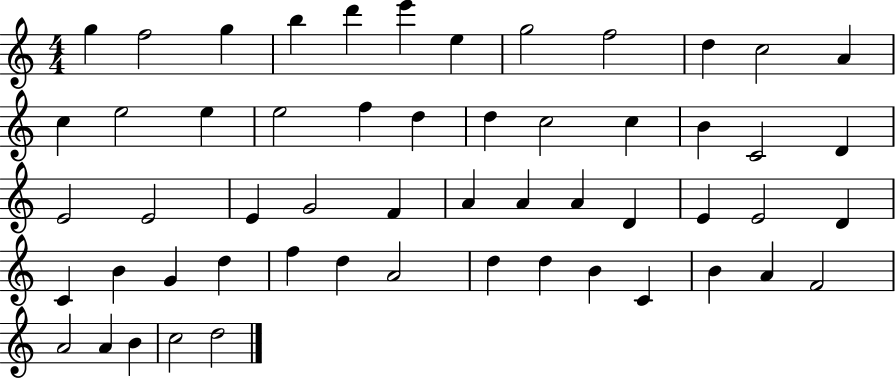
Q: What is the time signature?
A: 4/4